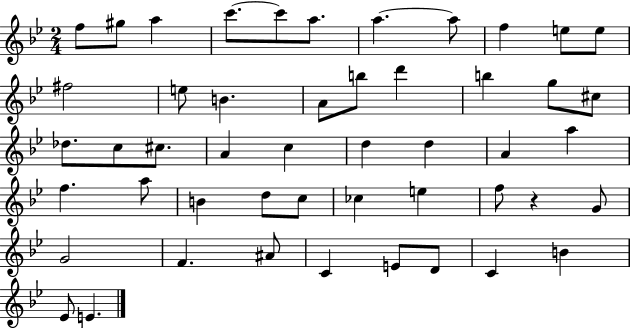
X:1
T:
M:2/4
L:1/8
K:Bb
f ^g a2 | c'3/2- c' a3/2 | a3- a | f2 =e =e |
^f4 | =e =B3 | A =b d'2 | =b2 g ^c |
_d3/2 c ^c3/2 | A2 c2 | d2 d2 | A2 a2 |
f3 a | =B2 d c | _c2 =e2 | f z2 G |
G4 | F3 ^A | C2 =E D | C2 =B2 |
E =E3 |]